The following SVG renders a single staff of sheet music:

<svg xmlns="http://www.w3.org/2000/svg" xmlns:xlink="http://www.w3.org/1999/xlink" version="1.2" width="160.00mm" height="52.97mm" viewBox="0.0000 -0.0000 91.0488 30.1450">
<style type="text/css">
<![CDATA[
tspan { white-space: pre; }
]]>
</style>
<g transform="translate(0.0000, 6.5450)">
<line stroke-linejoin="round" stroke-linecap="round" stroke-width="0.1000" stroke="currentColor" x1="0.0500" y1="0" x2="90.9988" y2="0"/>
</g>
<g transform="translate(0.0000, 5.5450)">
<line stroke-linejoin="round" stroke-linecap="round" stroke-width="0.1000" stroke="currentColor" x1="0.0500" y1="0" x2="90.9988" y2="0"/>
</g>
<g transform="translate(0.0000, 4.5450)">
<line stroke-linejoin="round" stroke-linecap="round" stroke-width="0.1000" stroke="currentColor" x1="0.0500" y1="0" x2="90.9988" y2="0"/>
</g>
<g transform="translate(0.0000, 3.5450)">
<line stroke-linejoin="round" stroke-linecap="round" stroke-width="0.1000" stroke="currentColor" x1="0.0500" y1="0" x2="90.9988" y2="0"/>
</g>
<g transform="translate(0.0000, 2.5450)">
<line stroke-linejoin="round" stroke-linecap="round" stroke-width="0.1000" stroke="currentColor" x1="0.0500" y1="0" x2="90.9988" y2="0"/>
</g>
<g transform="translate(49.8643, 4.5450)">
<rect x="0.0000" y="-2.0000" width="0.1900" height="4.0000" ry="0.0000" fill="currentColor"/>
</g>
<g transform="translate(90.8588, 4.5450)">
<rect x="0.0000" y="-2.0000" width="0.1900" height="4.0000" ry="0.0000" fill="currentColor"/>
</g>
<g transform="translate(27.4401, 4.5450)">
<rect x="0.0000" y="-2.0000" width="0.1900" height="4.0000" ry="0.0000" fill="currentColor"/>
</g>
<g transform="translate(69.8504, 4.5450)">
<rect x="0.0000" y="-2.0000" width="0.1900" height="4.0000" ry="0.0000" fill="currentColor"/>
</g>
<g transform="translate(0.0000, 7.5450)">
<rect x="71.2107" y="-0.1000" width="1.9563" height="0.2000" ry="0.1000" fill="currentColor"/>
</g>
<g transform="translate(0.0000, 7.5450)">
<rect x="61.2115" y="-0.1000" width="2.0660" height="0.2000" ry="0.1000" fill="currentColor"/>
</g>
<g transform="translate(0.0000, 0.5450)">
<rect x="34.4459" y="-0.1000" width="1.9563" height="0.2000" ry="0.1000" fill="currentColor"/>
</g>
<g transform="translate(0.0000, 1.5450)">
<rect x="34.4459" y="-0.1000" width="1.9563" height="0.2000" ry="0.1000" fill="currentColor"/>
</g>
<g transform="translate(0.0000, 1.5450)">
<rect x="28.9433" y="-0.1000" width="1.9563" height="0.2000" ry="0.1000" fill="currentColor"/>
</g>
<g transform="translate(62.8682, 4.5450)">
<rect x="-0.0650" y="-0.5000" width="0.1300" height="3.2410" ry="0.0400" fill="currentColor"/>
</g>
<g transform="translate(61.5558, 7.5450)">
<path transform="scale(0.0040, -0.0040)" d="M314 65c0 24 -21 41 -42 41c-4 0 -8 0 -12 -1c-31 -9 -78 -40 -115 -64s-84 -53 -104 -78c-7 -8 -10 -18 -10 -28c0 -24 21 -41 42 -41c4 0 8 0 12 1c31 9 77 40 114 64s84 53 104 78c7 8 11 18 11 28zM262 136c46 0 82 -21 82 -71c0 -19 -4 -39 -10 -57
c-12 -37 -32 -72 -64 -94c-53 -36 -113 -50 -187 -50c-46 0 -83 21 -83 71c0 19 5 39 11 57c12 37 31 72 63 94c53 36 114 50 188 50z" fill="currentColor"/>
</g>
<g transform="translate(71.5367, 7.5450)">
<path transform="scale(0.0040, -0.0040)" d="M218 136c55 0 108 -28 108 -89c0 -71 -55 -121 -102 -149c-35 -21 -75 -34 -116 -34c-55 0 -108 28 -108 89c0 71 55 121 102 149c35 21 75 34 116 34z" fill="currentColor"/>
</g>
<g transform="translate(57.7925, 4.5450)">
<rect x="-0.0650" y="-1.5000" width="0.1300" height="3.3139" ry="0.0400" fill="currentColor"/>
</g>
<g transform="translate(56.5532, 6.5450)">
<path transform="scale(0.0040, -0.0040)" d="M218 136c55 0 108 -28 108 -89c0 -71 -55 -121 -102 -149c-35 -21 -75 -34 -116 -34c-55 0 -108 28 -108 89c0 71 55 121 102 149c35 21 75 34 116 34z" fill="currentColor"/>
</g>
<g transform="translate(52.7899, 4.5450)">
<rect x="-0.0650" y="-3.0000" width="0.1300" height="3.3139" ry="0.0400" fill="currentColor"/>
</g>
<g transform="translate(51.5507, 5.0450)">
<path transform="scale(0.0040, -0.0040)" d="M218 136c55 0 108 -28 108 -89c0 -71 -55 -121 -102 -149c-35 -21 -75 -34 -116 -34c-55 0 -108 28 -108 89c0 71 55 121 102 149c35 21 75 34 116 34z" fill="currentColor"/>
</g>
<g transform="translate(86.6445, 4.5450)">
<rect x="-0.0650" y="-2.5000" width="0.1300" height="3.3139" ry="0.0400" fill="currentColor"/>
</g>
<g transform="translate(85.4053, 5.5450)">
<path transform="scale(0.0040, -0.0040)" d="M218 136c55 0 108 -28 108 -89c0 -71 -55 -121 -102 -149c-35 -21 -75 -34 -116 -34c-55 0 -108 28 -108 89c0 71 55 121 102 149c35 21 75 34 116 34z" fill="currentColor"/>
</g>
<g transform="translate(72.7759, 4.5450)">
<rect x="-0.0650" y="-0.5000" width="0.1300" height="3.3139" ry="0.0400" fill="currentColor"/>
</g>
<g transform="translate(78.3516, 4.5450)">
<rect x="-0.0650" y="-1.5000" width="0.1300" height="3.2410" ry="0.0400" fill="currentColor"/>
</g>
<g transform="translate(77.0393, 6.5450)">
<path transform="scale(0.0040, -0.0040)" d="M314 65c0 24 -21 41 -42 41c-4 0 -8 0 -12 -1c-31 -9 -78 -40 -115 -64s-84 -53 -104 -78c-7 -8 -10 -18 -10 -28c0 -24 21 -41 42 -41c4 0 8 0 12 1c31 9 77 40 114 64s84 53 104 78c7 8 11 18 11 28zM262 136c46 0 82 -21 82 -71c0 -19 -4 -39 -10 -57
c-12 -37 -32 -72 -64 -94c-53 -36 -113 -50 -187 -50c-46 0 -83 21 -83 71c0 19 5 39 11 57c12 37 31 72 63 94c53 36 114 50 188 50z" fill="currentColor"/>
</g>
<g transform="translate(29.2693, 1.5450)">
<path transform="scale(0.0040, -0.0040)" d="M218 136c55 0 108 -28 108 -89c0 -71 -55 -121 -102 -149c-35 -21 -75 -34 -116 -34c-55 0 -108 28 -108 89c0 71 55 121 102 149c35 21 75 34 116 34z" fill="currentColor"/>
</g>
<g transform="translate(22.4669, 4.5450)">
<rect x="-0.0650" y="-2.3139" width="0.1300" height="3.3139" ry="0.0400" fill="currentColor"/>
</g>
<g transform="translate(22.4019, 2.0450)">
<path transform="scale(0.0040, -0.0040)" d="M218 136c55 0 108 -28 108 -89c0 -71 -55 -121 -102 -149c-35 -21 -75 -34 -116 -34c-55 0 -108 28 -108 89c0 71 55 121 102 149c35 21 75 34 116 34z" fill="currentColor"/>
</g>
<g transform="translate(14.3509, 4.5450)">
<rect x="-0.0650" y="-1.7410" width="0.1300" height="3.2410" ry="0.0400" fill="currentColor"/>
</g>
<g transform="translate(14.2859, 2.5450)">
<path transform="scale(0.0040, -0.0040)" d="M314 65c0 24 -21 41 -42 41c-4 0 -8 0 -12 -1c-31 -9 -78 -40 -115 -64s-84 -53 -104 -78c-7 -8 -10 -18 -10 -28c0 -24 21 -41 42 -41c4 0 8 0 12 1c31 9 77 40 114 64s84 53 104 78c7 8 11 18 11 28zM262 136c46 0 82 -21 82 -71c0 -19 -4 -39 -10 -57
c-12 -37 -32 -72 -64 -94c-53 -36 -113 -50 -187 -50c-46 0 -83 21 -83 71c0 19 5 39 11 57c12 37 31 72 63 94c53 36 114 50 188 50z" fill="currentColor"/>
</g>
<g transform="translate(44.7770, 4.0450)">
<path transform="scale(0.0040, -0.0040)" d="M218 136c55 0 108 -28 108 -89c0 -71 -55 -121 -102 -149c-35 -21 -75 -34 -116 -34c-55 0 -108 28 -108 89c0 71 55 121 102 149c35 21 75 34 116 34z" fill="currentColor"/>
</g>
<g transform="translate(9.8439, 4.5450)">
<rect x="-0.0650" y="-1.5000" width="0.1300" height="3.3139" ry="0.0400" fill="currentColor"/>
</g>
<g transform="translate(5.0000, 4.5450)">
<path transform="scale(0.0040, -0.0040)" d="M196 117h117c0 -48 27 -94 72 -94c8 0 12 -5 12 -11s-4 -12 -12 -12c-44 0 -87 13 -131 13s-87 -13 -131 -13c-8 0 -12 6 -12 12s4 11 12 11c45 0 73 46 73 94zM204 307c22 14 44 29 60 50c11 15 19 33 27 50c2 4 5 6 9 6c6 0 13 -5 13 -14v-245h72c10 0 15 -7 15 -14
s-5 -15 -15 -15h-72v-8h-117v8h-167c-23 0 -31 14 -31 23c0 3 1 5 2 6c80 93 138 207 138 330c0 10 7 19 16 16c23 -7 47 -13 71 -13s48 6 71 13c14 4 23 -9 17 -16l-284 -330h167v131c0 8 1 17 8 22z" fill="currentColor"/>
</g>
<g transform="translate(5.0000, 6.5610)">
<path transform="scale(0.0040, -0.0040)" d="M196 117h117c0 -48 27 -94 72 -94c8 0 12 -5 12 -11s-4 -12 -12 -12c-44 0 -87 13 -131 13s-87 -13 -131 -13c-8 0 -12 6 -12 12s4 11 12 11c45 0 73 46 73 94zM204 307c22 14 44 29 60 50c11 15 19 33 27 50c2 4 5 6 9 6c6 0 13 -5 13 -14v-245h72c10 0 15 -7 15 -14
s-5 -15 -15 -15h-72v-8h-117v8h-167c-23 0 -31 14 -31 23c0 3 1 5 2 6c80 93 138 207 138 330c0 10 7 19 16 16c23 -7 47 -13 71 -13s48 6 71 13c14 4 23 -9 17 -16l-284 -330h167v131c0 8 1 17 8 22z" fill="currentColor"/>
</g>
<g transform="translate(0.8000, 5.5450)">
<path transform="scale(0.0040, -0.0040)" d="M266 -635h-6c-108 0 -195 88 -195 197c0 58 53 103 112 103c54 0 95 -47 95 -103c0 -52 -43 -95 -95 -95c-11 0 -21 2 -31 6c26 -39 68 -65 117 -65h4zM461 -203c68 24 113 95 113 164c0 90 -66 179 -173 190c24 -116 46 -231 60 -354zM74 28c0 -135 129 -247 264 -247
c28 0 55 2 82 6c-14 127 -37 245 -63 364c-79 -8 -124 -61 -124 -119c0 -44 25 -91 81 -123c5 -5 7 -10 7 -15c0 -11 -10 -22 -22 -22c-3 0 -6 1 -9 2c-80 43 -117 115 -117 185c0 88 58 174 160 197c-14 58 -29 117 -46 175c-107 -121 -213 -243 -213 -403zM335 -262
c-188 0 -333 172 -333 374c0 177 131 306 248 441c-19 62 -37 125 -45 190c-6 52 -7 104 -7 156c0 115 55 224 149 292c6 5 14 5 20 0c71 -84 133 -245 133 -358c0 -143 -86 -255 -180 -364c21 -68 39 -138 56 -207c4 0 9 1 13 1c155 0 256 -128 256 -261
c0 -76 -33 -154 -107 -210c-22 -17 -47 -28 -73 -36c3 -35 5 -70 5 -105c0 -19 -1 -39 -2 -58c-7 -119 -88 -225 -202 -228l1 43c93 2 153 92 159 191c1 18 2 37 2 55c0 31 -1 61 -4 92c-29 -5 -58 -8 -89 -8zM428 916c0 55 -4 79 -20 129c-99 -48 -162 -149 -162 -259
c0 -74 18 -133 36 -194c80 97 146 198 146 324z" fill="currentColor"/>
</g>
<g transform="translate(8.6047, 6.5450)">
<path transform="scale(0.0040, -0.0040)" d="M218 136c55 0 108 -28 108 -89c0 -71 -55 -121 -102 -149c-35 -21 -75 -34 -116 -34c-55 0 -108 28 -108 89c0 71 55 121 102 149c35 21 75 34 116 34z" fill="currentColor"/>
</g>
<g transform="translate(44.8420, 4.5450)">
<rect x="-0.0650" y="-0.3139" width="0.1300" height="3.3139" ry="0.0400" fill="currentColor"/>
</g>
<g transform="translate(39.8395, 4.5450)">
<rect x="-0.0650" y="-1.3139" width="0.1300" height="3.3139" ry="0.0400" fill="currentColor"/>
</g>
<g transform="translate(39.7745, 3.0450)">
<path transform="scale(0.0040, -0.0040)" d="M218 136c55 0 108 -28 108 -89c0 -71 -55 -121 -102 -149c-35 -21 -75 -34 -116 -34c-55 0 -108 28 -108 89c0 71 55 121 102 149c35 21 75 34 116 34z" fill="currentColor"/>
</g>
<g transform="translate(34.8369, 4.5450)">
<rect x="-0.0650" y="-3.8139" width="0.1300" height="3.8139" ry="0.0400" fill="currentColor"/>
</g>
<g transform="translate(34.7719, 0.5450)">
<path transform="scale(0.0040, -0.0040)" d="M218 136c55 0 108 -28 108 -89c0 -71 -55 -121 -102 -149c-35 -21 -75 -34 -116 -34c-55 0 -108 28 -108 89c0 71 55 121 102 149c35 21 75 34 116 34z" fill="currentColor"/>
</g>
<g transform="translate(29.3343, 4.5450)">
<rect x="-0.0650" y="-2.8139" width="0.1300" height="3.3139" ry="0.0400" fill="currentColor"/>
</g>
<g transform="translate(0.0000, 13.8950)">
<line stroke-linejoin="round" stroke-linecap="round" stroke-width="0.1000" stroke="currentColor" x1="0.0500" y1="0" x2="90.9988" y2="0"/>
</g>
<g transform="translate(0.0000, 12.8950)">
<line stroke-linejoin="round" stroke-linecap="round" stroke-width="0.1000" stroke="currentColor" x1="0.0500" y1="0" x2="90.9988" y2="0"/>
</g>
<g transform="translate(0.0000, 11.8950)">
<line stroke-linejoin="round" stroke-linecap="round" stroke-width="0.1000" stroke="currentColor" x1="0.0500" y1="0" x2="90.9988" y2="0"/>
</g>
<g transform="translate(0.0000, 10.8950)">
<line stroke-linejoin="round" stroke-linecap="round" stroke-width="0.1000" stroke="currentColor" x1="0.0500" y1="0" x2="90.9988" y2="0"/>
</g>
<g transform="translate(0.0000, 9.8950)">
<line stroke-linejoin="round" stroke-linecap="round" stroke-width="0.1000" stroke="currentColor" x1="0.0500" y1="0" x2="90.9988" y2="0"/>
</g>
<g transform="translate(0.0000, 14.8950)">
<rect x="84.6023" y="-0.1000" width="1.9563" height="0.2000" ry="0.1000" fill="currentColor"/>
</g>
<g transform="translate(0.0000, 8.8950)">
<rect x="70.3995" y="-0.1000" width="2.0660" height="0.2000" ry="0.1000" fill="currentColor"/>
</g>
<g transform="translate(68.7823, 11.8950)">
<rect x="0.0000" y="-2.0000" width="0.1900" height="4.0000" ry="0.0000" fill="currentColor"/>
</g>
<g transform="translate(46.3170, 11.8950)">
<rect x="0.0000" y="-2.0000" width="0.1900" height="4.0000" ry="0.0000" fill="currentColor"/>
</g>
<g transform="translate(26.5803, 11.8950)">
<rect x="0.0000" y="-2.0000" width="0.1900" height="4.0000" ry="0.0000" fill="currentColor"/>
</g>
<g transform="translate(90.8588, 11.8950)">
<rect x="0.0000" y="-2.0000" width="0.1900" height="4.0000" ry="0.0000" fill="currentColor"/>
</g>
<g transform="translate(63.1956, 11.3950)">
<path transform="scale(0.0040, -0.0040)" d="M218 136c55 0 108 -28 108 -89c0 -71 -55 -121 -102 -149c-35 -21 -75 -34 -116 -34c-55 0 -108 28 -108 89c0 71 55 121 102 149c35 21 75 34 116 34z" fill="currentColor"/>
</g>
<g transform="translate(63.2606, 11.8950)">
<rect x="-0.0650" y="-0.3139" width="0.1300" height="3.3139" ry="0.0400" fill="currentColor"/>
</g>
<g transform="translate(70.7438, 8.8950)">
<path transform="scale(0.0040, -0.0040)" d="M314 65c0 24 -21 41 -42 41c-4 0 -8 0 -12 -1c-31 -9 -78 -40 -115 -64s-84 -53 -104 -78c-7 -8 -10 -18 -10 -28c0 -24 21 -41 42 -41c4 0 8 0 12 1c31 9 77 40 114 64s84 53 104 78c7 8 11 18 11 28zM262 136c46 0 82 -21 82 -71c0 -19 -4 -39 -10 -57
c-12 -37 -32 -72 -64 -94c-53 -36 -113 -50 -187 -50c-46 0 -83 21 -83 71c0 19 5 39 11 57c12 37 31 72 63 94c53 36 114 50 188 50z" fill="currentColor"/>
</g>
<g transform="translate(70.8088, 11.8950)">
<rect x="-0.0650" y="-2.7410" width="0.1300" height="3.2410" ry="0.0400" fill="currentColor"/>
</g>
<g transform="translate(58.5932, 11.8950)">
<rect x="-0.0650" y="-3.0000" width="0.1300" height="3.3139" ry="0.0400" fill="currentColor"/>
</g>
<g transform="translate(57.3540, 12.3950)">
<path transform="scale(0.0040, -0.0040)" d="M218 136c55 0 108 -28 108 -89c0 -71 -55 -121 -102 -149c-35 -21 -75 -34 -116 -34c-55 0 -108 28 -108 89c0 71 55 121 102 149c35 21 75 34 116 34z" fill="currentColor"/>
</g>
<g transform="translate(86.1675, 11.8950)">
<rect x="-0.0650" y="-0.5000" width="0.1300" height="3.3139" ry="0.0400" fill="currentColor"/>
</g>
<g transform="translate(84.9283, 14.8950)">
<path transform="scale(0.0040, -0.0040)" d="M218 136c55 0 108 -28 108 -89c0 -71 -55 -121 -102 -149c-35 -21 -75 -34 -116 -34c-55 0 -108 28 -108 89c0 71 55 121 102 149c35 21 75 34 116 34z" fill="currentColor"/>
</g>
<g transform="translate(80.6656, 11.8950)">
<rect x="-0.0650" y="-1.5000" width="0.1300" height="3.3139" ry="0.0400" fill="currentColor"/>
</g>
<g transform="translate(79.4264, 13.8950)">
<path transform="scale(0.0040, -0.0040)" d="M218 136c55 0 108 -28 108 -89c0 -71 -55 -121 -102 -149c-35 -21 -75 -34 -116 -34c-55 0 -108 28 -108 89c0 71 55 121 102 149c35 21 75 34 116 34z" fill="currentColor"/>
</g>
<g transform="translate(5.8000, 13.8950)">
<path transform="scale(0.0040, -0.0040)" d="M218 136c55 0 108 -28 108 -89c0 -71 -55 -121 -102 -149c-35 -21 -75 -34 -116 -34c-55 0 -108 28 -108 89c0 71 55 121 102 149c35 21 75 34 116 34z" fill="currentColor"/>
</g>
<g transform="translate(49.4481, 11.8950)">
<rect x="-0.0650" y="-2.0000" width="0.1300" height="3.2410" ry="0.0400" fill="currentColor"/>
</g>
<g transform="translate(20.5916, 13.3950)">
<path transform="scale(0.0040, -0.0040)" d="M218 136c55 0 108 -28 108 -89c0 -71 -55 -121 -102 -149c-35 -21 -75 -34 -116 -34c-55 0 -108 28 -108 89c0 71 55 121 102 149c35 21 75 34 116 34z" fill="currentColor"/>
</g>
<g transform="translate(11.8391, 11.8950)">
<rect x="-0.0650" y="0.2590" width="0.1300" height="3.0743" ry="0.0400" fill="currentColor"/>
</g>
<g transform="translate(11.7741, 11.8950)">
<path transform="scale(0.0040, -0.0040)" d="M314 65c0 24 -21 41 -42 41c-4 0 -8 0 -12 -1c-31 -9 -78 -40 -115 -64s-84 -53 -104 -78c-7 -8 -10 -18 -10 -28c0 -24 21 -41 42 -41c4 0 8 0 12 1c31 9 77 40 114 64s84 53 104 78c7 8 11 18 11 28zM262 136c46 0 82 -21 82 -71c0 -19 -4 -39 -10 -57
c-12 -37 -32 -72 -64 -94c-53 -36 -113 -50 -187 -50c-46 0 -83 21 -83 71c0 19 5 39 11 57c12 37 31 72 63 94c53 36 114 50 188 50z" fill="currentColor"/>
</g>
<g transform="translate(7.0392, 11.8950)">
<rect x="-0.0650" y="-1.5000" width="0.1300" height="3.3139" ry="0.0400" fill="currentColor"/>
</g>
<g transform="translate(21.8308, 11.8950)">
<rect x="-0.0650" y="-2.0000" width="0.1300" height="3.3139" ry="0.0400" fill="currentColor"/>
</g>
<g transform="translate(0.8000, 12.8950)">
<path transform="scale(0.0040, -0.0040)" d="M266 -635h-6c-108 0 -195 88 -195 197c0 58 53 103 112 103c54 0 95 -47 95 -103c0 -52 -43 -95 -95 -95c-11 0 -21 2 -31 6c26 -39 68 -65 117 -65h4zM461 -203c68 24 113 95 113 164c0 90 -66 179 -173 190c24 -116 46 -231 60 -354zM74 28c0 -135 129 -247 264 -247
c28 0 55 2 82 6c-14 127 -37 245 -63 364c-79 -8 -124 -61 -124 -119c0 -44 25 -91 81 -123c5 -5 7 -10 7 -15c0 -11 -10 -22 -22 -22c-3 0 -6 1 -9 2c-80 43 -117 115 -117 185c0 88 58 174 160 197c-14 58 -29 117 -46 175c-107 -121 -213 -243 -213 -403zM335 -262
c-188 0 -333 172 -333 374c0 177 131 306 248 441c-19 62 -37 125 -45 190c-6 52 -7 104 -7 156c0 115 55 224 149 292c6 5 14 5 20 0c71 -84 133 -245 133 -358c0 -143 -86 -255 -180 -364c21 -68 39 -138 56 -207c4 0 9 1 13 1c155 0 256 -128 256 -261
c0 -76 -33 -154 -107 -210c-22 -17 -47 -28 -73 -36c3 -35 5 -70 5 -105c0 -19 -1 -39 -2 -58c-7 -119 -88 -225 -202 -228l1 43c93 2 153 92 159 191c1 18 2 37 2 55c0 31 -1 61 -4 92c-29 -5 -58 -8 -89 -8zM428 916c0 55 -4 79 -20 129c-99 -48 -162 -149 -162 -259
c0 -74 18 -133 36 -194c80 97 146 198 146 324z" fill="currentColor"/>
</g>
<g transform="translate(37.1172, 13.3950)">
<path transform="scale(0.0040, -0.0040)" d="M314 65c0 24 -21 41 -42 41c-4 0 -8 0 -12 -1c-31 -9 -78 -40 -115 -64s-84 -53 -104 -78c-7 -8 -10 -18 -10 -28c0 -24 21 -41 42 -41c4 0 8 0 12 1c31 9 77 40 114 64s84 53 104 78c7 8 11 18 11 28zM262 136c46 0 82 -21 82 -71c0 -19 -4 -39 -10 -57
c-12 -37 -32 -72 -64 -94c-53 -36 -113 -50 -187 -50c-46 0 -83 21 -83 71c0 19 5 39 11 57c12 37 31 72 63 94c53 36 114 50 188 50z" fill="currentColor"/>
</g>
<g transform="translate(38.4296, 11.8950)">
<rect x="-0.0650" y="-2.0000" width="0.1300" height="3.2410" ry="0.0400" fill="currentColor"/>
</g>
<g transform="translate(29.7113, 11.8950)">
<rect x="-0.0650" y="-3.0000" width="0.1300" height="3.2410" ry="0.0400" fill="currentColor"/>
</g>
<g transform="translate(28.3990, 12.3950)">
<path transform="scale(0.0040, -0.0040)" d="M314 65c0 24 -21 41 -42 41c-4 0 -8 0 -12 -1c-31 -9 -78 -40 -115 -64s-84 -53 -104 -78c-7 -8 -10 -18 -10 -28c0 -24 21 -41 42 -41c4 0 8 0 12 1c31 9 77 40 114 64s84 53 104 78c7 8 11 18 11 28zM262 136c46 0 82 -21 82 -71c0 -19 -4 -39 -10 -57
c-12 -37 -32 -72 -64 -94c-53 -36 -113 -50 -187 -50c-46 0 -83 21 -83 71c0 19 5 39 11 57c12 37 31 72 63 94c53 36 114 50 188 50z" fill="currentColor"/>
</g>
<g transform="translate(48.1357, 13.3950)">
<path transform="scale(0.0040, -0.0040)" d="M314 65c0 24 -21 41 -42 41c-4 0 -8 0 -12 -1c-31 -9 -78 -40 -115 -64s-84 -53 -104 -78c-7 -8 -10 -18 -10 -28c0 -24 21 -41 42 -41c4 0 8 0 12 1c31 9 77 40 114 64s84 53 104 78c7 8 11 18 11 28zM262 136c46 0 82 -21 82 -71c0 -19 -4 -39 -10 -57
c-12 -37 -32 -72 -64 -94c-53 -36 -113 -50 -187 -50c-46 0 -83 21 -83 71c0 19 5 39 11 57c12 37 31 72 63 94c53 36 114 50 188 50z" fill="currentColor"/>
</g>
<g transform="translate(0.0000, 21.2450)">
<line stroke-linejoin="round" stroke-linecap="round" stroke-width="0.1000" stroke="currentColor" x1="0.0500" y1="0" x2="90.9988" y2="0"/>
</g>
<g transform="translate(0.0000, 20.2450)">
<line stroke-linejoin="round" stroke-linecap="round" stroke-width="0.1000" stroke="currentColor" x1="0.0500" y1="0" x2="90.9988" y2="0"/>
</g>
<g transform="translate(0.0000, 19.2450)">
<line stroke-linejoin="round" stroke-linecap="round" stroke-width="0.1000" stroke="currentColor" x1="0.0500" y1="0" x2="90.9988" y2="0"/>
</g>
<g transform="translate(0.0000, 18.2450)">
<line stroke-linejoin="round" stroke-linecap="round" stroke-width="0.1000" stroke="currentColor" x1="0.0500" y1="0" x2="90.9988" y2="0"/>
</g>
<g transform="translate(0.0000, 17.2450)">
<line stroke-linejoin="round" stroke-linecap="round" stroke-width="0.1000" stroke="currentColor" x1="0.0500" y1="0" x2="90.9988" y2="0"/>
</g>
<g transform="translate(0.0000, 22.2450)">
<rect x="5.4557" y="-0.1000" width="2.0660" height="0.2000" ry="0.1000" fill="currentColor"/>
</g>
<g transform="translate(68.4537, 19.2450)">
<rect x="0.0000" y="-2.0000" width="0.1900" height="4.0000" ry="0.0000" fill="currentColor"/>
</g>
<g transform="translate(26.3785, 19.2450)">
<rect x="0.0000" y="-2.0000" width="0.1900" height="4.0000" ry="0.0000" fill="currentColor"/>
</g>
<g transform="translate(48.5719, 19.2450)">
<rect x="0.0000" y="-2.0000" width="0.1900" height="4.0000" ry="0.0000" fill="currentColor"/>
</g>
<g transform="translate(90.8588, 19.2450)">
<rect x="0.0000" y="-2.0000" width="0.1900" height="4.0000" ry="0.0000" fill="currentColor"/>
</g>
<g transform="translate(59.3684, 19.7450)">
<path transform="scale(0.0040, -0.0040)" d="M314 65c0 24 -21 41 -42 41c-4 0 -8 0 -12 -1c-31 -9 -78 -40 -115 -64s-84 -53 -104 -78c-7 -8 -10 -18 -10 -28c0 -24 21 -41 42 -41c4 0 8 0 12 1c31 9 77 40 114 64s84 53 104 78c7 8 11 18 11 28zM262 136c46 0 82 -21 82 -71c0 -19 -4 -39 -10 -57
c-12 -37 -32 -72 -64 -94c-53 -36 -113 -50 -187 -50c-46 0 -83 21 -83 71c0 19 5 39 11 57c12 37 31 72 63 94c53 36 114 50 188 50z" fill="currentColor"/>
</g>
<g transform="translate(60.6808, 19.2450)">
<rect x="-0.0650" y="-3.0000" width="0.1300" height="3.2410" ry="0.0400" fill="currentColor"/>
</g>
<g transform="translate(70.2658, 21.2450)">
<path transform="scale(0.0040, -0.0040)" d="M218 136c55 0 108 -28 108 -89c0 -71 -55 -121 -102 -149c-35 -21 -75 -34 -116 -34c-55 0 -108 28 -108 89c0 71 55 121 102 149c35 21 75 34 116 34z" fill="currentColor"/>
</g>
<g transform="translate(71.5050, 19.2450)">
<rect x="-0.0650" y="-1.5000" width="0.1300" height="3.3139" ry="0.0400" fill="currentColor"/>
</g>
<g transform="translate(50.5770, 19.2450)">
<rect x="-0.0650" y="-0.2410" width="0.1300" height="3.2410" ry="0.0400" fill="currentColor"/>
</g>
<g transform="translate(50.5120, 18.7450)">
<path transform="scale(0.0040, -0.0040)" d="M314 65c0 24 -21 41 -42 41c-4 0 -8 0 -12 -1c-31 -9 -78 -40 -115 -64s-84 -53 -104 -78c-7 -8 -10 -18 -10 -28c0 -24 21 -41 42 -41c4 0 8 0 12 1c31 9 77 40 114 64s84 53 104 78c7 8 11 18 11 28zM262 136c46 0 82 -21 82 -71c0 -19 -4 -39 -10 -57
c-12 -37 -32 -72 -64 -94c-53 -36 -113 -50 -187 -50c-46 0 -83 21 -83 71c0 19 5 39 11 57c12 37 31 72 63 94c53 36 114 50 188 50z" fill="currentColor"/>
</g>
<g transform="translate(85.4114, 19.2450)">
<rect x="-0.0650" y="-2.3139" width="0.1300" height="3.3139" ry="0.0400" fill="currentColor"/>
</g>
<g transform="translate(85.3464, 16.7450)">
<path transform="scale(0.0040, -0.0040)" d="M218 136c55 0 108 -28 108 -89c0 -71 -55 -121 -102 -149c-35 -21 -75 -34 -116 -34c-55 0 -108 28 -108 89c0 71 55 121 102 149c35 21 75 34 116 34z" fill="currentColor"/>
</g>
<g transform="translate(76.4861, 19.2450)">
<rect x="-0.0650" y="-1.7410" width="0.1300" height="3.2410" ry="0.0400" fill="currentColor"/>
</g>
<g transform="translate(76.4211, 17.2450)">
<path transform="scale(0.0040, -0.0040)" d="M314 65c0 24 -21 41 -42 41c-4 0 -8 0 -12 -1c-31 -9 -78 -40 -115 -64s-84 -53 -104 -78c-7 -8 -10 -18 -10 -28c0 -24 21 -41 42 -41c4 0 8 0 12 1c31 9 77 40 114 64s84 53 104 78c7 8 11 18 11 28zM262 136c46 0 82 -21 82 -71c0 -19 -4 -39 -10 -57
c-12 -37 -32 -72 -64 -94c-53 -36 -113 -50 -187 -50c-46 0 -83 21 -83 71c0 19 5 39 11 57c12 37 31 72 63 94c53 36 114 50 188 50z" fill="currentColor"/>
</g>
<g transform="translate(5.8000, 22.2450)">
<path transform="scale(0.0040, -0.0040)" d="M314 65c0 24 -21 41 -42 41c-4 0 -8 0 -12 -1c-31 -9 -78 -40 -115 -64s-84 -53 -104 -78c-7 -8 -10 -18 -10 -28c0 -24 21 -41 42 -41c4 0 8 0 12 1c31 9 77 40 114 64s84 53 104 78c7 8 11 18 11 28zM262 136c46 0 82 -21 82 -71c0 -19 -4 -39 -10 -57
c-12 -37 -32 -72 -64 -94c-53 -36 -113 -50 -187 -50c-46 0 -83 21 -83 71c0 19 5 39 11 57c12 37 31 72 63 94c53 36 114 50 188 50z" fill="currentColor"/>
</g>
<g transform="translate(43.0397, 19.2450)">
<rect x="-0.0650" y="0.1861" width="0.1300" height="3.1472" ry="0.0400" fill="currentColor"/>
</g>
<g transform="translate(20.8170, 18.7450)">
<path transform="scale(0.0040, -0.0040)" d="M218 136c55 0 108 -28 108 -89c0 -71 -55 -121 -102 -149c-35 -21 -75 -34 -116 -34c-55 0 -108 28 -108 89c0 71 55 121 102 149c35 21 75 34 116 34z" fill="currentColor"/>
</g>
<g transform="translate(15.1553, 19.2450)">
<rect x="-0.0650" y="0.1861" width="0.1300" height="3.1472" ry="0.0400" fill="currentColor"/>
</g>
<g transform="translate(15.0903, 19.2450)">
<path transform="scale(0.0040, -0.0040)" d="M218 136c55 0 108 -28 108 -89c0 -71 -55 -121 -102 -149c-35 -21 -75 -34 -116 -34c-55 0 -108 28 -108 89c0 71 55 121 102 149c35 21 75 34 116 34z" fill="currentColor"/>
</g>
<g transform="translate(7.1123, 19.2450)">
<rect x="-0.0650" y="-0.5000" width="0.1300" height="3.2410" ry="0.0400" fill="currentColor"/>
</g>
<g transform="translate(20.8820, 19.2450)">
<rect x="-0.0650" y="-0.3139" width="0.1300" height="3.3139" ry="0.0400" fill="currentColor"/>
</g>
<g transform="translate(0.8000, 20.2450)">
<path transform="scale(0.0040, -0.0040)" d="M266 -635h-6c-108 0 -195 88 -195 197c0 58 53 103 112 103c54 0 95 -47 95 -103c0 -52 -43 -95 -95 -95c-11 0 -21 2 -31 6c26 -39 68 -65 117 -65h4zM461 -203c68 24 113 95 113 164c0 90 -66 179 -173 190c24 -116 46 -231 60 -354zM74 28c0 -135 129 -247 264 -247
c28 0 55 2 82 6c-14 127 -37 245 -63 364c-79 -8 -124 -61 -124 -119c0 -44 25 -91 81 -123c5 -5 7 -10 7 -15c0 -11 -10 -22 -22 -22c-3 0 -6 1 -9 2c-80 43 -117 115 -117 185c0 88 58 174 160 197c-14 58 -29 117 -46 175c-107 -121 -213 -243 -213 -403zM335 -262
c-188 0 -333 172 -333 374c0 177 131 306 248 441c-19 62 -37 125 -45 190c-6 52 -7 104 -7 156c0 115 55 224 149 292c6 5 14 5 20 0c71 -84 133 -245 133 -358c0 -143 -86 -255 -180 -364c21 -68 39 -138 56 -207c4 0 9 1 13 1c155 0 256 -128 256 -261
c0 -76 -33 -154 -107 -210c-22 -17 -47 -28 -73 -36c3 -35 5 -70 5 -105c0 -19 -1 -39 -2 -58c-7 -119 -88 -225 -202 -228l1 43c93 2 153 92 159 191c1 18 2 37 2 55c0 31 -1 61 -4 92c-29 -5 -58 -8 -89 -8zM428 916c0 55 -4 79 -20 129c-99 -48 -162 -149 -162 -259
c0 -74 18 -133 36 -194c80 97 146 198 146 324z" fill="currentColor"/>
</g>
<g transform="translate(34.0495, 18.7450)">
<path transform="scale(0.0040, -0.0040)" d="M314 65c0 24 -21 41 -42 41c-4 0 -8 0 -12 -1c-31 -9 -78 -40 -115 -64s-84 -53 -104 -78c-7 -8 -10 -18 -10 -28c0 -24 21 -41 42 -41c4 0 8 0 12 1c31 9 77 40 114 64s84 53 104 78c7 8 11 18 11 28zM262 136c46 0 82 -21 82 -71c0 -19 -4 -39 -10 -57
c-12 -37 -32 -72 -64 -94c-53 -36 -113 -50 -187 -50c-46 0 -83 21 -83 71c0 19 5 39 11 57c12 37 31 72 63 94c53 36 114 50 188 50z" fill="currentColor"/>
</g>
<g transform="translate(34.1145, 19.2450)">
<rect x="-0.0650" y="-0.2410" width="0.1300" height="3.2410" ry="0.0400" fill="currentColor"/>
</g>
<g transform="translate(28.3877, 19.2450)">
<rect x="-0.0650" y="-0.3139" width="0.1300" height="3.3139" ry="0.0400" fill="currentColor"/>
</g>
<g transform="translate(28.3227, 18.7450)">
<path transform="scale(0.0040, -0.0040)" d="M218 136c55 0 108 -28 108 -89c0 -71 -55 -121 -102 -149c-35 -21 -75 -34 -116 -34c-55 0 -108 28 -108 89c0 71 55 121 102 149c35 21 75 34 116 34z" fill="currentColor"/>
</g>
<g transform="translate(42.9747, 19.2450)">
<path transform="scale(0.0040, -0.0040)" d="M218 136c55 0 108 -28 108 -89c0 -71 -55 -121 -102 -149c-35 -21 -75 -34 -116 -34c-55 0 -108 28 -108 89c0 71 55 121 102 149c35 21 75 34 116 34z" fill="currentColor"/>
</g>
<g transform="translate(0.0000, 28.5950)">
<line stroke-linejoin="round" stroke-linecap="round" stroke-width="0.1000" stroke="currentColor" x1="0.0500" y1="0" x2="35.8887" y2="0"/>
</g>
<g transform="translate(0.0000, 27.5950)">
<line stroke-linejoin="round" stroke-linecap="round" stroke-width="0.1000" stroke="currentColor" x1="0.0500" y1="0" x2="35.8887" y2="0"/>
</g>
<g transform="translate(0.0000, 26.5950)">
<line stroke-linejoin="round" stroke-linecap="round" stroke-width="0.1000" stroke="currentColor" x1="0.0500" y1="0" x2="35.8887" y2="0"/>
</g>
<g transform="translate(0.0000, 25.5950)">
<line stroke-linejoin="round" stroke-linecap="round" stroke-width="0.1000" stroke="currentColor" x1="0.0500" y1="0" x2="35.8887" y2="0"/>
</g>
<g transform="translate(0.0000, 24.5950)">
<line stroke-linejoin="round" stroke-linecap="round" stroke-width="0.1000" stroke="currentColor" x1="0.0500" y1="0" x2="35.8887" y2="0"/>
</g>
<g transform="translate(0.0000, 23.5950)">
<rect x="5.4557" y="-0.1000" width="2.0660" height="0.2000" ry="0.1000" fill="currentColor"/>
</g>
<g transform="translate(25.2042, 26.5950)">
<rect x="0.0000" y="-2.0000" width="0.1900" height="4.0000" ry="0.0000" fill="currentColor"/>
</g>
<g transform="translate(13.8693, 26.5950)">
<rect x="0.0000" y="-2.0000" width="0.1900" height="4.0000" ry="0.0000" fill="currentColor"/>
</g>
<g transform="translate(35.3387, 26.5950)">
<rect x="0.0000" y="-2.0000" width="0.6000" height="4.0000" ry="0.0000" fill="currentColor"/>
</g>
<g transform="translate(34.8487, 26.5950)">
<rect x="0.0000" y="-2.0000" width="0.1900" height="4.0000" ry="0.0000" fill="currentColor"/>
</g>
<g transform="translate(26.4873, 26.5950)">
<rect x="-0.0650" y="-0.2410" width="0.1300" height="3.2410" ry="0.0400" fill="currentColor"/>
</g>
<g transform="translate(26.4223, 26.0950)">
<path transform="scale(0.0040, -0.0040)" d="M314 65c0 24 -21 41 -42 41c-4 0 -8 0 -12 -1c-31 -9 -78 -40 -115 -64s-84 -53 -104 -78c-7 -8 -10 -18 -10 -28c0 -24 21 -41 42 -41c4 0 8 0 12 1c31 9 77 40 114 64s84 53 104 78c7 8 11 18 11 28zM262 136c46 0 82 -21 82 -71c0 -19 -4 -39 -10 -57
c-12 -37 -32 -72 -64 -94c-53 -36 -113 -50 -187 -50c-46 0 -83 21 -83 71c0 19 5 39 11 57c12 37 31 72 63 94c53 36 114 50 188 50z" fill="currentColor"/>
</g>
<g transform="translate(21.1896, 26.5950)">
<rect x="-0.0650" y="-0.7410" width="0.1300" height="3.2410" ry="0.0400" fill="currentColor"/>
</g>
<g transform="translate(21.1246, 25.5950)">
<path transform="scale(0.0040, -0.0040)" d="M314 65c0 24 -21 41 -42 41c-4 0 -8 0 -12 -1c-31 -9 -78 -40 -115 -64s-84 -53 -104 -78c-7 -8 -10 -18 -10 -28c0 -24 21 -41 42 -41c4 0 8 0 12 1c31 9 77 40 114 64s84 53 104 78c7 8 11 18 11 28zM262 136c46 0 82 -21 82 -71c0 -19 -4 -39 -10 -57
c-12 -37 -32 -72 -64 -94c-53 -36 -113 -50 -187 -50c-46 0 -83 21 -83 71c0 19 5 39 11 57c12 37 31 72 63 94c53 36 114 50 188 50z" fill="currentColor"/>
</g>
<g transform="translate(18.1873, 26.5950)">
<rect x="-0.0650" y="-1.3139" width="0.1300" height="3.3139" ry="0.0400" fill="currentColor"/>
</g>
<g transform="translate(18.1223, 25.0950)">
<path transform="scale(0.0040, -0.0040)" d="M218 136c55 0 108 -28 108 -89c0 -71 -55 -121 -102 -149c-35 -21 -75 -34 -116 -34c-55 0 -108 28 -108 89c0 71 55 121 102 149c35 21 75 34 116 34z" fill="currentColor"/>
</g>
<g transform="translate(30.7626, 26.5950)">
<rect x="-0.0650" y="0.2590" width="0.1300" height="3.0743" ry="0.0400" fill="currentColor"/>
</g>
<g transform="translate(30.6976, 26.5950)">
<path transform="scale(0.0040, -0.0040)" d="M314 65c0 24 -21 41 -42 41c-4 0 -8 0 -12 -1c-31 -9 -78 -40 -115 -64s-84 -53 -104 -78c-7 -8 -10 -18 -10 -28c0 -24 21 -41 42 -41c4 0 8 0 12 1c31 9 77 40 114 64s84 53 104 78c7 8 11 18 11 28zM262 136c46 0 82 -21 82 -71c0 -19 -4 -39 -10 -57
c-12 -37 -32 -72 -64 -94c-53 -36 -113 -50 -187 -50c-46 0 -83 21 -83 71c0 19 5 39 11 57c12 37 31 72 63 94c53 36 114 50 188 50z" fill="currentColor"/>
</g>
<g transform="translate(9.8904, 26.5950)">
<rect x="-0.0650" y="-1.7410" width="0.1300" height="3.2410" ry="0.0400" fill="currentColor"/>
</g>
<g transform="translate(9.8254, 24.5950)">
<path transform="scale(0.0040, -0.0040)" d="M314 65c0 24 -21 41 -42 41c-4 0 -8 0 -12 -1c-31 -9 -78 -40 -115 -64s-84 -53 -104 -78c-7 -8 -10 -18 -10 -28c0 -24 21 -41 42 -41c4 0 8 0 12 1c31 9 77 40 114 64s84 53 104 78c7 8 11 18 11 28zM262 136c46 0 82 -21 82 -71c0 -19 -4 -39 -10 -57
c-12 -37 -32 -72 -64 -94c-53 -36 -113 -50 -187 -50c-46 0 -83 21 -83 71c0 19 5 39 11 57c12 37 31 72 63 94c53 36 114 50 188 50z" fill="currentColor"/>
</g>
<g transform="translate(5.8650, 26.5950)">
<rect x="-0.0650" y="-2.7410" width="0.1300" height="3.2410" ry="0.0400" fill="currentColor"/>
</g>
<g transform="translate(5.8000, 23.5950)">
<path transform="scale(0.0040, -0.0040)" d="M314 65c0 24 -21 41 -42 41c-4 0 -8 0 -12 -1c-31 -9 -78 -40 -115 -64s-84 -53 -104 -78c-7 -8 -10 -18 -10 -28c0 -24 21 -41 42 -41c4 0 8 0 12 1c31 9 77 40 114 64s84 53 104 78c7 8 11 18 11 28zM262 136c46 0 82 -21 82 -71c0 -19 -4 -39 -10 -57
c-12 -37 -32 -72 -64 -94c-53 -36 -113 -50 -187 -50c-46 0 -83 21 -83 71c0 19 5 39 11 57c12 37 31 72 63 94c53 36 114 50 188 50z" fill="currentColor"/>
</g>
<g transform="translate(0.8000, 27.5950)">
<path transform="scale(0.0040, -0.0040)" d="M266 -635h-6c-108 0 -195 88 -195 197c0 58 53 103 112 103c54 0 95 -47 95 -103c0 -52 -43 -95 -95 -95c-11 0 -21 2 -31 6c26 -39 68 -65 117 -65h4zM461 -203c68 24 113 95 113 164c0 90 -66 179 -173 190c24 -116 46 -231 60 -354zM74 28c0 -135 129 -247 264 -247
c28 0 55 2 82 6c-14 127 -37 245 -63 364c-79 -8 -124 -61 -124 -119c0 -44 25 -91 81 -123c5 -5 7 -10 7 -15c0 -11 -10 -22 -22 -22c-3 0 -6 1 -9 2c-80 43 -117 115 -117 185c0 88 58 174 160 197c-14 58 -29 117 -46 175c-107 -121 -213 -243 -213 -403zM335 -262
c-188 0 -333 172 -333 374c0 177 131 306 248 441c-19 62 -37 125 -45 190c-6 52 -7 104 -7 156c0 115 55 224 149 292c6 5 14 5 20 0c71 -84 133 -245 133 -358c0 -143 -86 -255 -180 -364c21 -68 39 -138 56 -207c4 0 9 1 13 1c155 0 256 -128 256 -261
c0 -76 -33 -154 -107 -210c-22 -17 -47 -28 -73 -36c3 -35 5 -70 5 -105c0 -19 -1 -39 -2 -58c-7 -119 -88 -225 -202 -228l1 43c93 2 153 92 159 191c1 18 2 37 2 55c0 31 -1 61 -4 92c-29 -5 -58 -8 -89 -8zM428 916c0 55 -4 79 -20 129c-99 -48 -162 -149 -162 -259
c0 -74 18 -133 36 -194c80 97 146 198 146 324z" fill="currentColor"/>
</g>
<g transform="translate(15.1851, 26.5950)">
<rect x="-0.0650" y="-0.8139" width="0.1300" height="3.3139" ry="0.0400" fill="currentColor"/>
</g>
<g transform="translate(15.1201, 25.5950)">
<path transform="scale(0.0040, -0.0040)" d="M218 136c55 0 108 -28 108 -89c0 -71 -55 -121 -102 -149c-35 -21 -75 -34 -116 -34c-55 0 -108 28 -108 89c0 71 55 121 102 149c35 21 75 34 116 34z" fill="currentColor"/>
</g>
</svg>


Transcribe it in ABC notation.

X:1
T:
M:4/4
L:1/8
K:C
E2 f4 g2 | a2 c'2 e2 c2 | A2 E2 C4 | C2 E4 G2 |
E2 B4 F2 | A4 F4 | F4 A2 c2 | a4 E2 C2 |
C4 B2 c2 | c2 c4 B2 | c4 A4 | E2 f4 g2 |
a4 f4 | d2 e2 d4 | c4 B4 |]